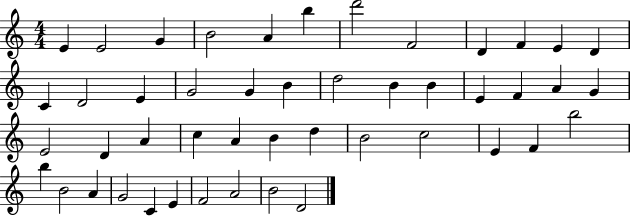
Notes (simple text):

E4/q E4/h G4/q B4/h A4/q B5/q D6/h F4/h D4/q F4/q E4/q D4/q C4/q D4/h E4/q G4/h G4/q B4/q D5/h B4/q B4/q E4/q F4/q A4/q G4/q E4/h D4/q A4/q C5/q A4/q B4/q D5/q B4/h C5/h E4/q F4/q B5/h B5/q B4/h A4/q G4/h C4/q E4/q F4/h A4/h B4/h D4/h